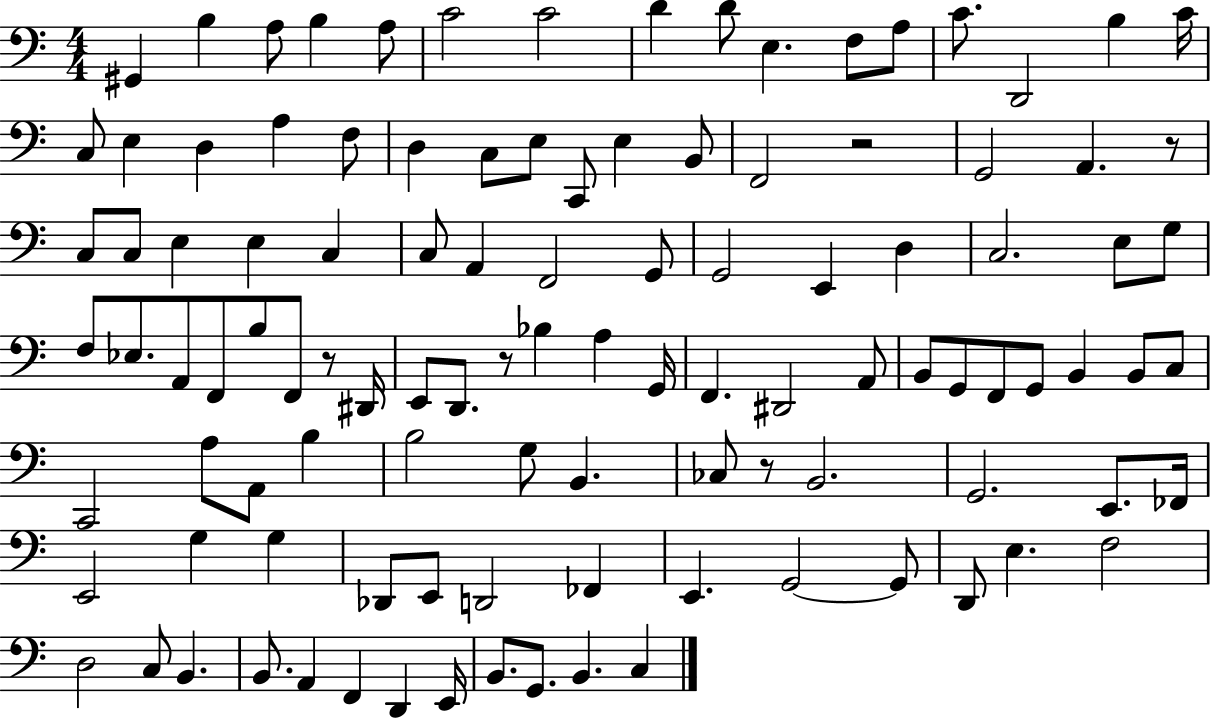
G#2/q B3/q A3/e B3/q A3/e C4/h C4/h D4/q D4/e E3/q. F3/e A3/e C4/e. D2/h B3/q C4/s C3/e E3/q D3/q A3/q F3/e D3/q C3/e E3/e C2/e E3/q B2/e F2/h R/h G2/h A2/q. R/e C3/e C3/e E3/q E3/q C3/q C3/e A2/q F2/h G2/e G2/h E2/q D3/q C3/h. E3/e G3/e F3/e Eb3/e. A2/e F2/e B3/e F2/e R/e D#2/s E2/e D2/e. R/e Bb3/q A3/q G2/s F2/q. D#2/h A2/e B2/e G2/e F2/e G2/e B2/q B2/e C3/e C2/h A3/e A2/e B3/q B3/h G3/e B2/q. Cb3/e R/e B2/h. G2/h. E2/e. Fb2/s E2/h G3/q G3/q Db2/e E2/e D2/h Fb2/q E2/q. G2/h G2/e D2/e E3/q. F3/h D3/h C3/e B2/q. B2/e. A2/q F2/q D2/q E2/s B2/e. G2/e. B2/q. C3/q